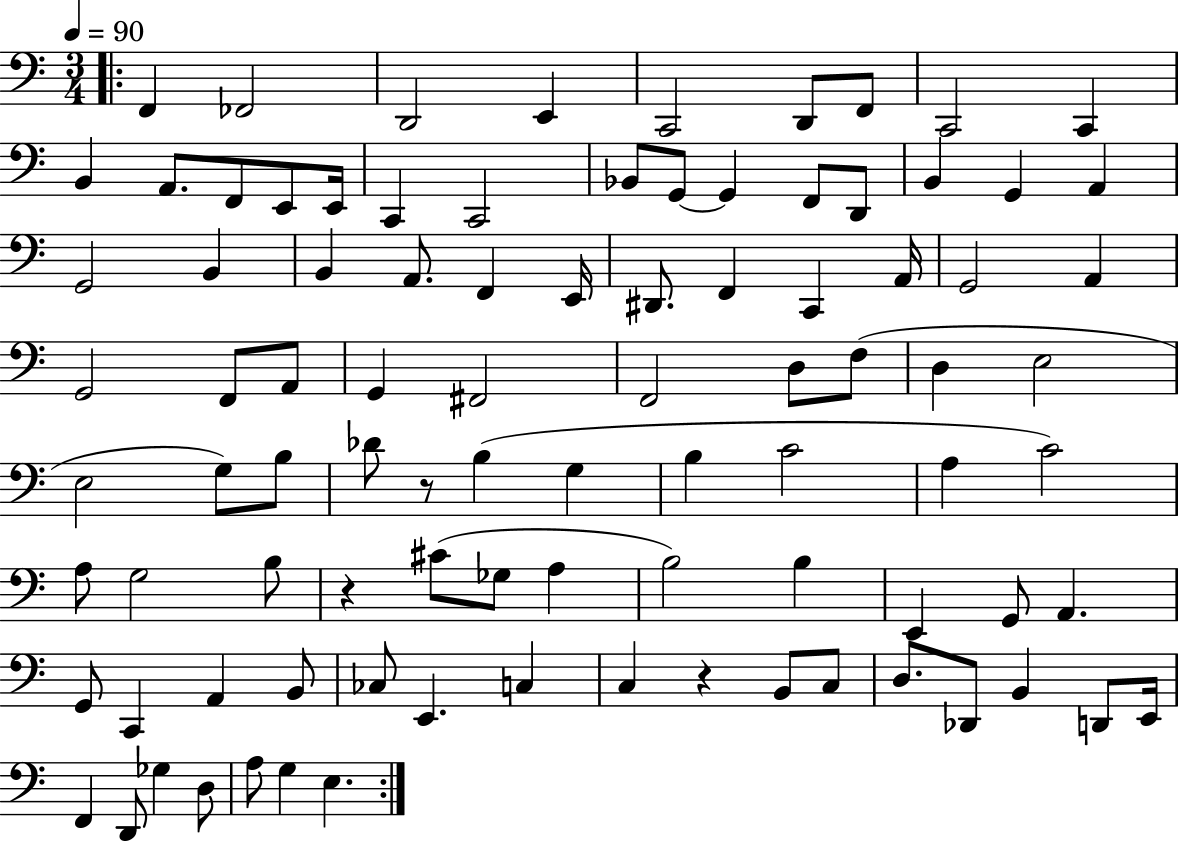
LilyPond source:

{
  \clef bass
  \numericTimeSignature
  \time 3/4
  \key c \major
  \tempo 4 = 90
  \repeat volta 2 { \bar ".|:" f,4 fes,2 | d,2 e,4 | c,2 d,8 f,8 | c,2 c,4 | \break b,4 a,8. f,8 e,8 e,16 | c,4 c,2 | bes,8 g,8~ g,4 f,8 d,8 | b,4 g,4 a,4 | \break g,2 b,4 | b,4 a,8. f,4 e,16 | dis,8. f,4 c,4 a,16 | g,2 a,4 | \break g,2 f,8 a,8 | g,4 fis,2 | f,2 d8 f8( | d4 e2 | \break e2 g8) b8 | des'8 r8 b4( g4 | b4 c'2 | a4 c'2) | \break a8 g2 b8 | r4 cis'8( ges8 a4 | b2) b4 | e,4 g,8 a,4. | \break g,8 c,4 a,4 b,8 | ces8 e,4. c4 | c4 r4 b,8 c8 | d8. des,8 b,4 d,8 e,16 | \break f,4 d,8 ges4 d8 | a8 g4 e4. | }
}